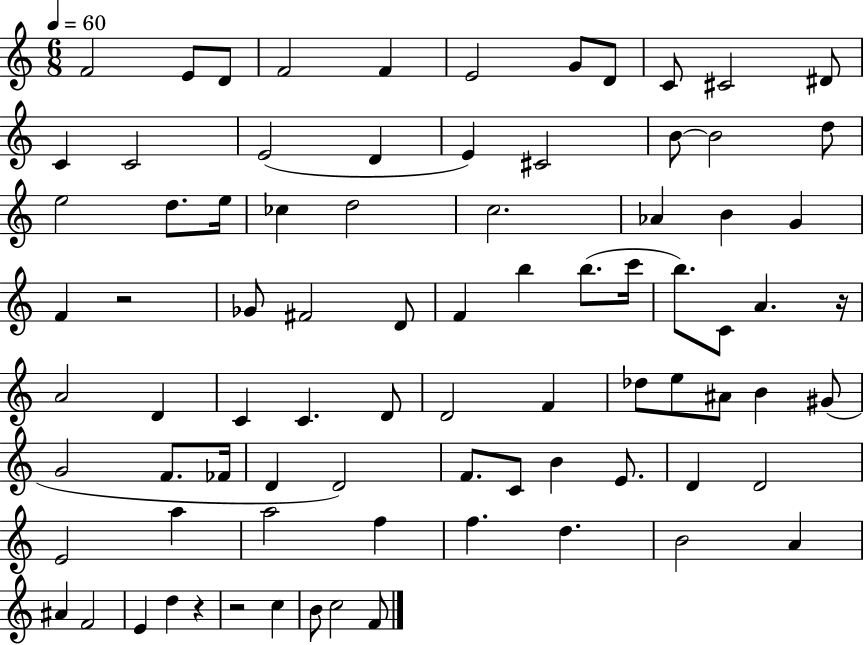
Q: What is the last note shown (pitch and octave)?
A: F4